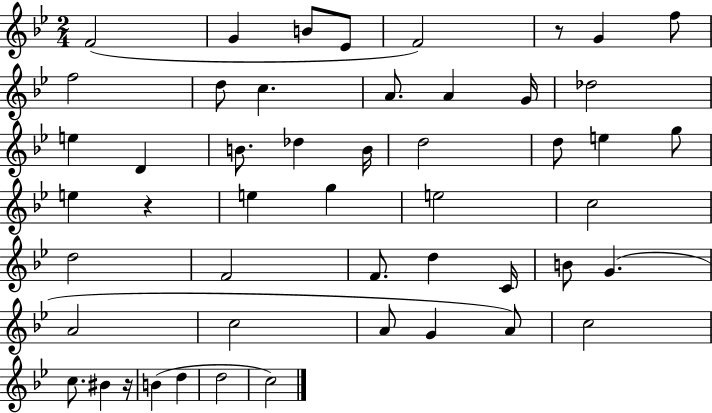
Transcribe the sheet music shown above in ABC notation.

X:1
T:
M:2/4
L:1/8
K:Bb
(F4 | G2 =B E | F4) | z G2 f |
f4 | d c3 | A3/2 A2 G/2 | _d4 |
=e2 D2 | =B3/2 _d2 =B/2 | d4 | d =e2 g |
=e2 z2 | =e2 g2 | =e4 | c4 |
d4 | F4 | F3/2 d2 C/2 | =B (G3 |
A4 | c4 | A G2 A) | c4 |
c3/2 ^B2 z/2 | (=B2 d2 | d4 | c4) |]